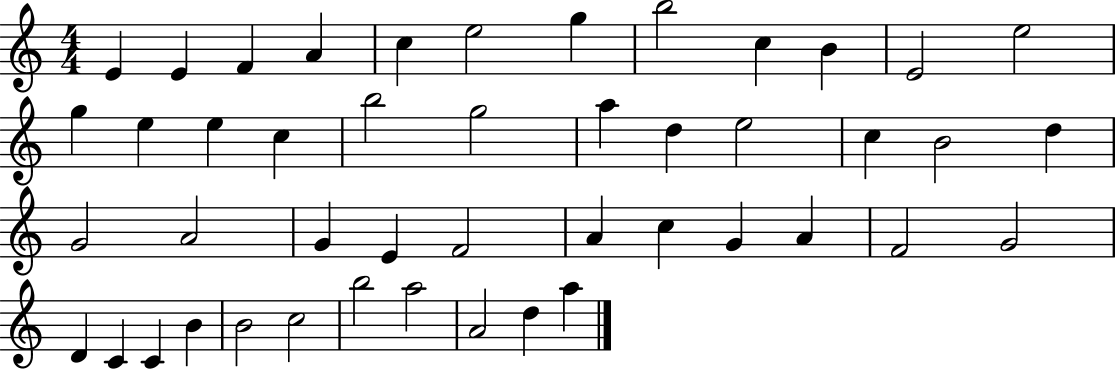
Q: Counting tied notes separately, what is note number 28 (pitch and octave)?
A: E4